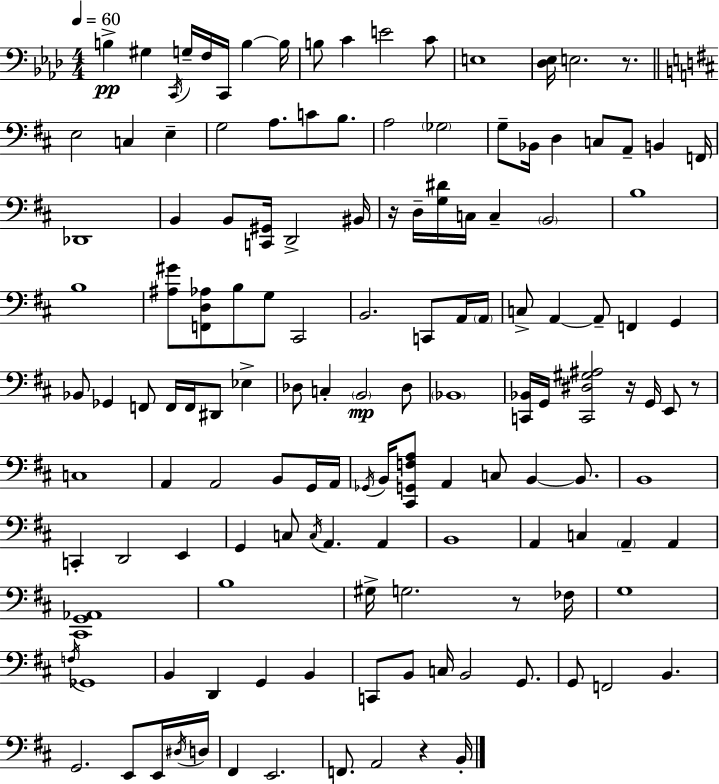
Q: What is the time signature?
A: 4/4